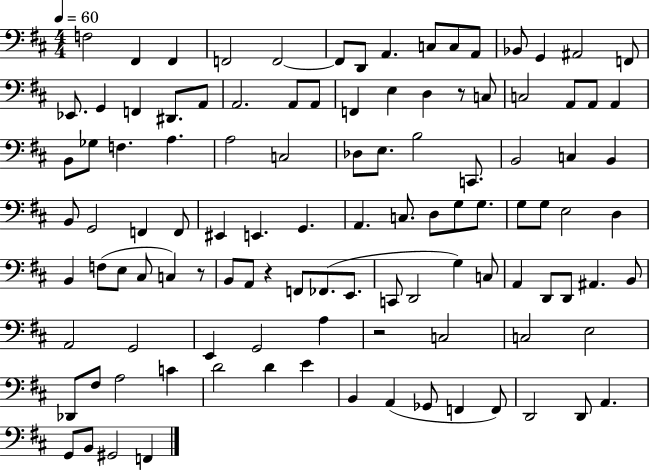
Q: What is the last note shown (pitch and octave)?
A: F2